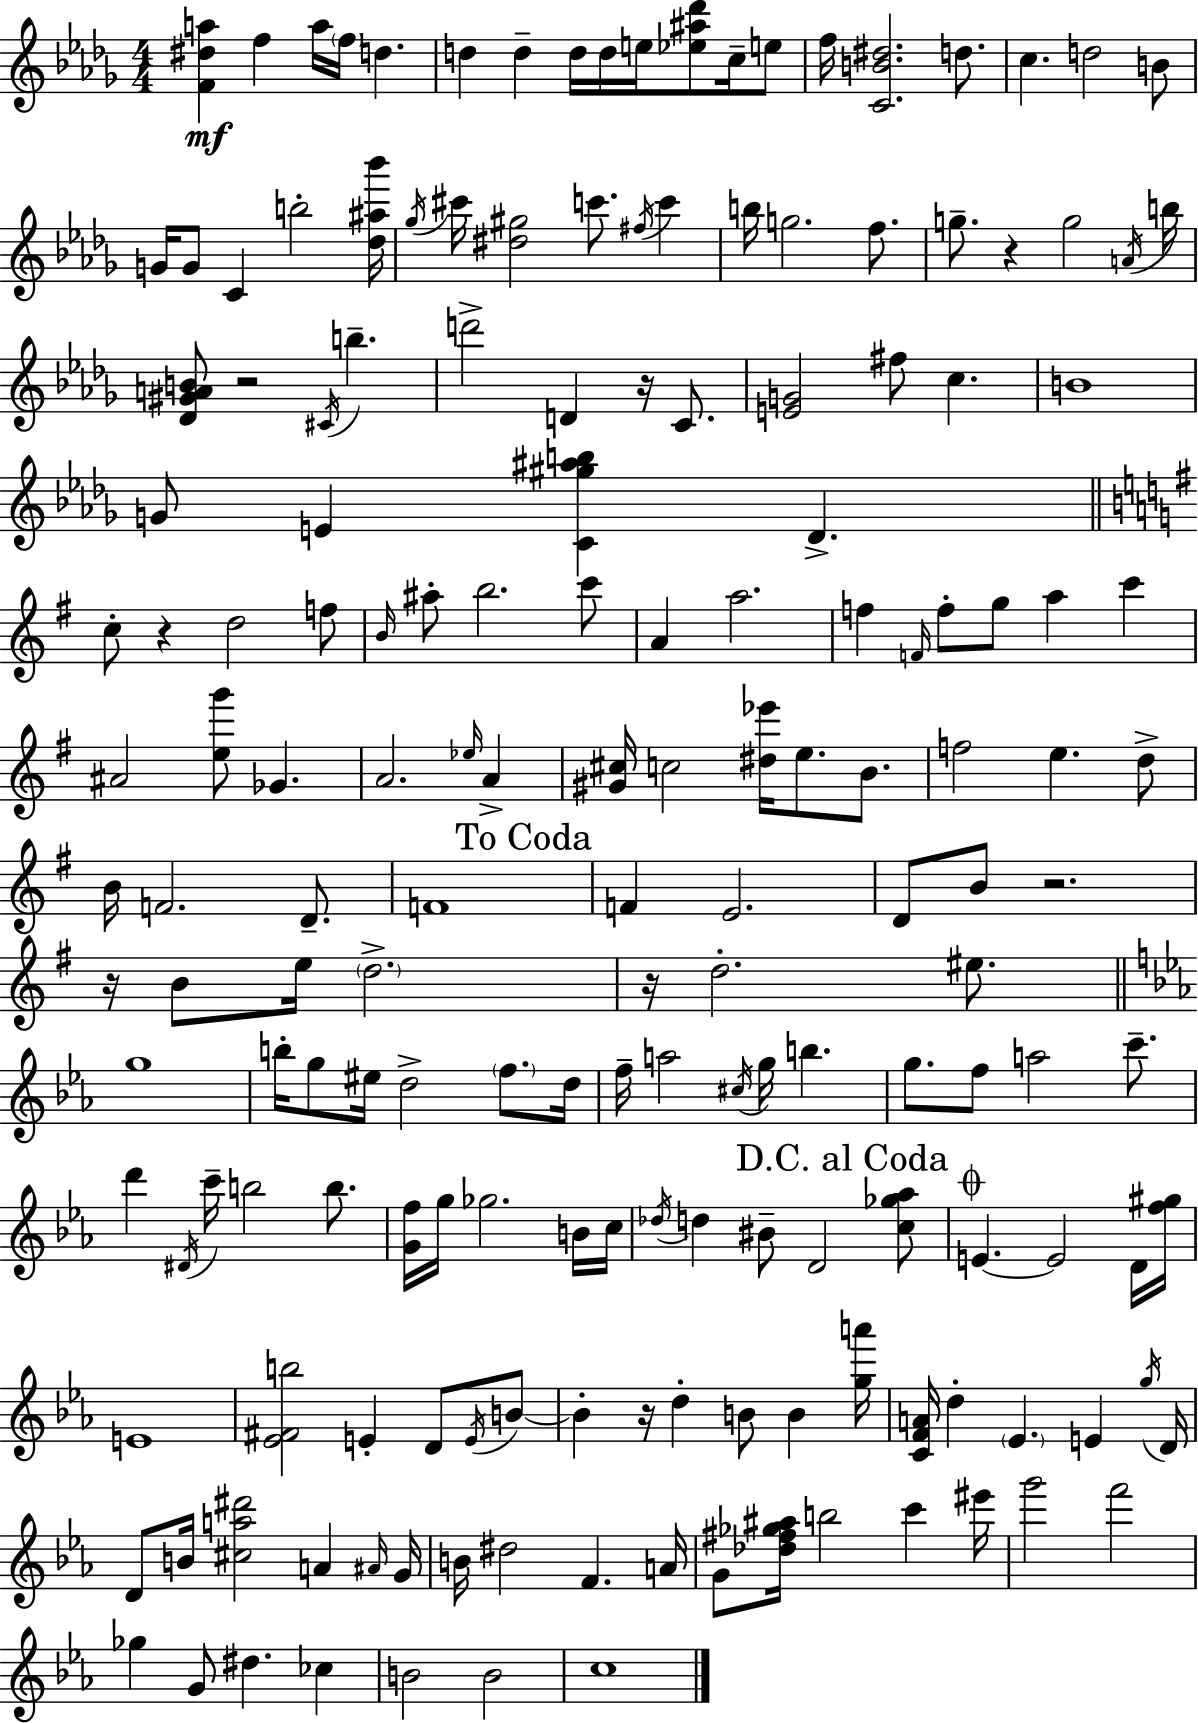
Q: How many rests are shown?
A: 8